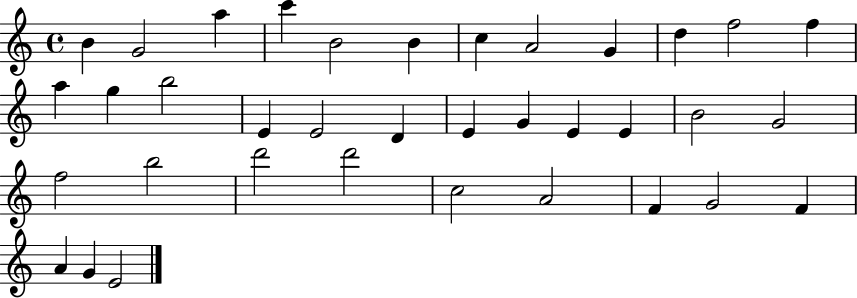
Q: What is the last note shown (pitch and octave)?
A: E4